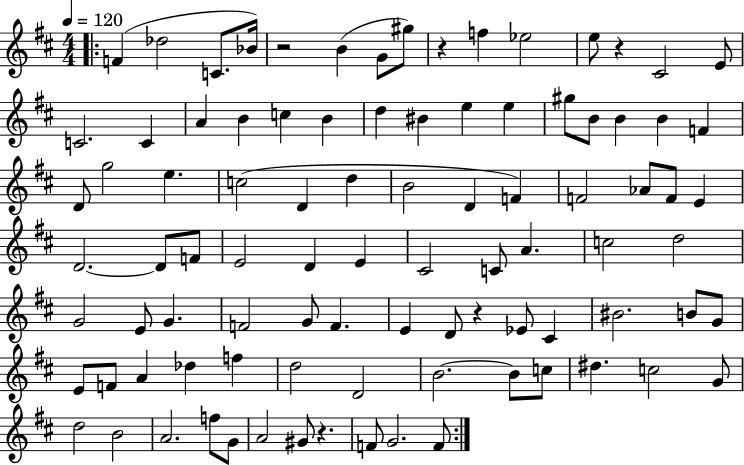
{
  \clef treble
  \numericTimeSignature
  \time 4/4
  \key d \major
  \tempo 4 = 120
  \repeat volta 2 { \bar ".|:" f'4( des''2 c'8. bes'16) | r2 b'4( g'8 gis''8) | r4 f''4 ees''2 | e''8 r4 cis'2 e'8 | \break c'2. c'4 | a'4 b'4 c''4 b'4 | d''4 bis'4 e''4 e''4 | gis''8 b'8 b'4 b'4 f'4 | \break d'8 g''2 e''4. | c''2( d'4 d''4 | b'2 d'4 f'4) | f'2 aes'8 f'8 e'4 | \break d'2.~ d'8 f'8 | e'2 d'4 e'4 | cis'2 c'8 a'4. | c''2 d''2 | \break g'2 e'8 g'4. | f'2 g'8 f'4. | e'4 d'8 r4 ees'8 cis'4 | bis'2. b'8 g'8 | \break e'8 f'8 a'4 des''4 f''4 | d''2 d'2 | b'2.~ b'8 c''8 | dis''4. c''2 g'8 | \break d''2 b'2 | a'2. f''8 g'8 | a'2 gis'8 r4. | f'8 g'2. f'8 | \break }
}